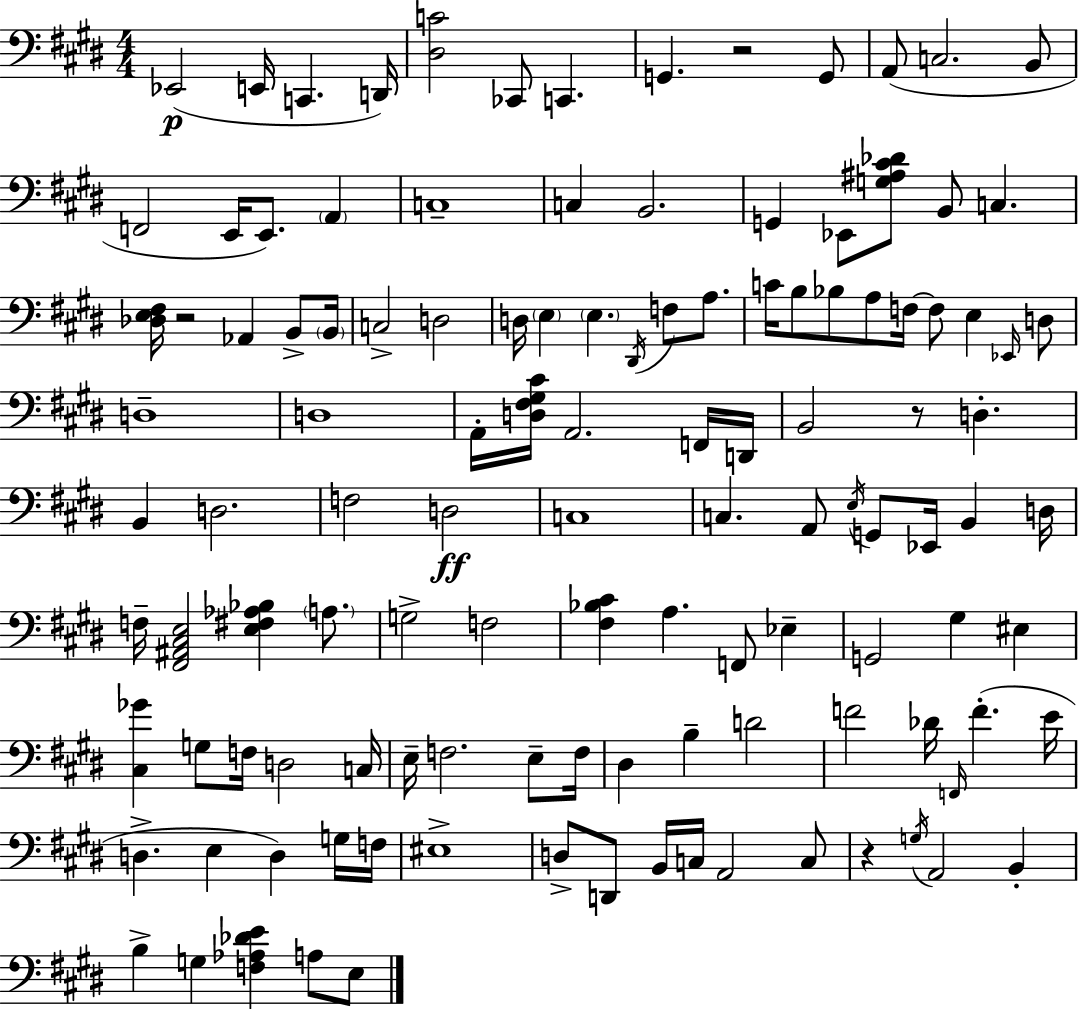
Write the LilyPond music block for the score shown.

{
  \clef bass
  \numericTimeSignature
  \time 4/4
  \key e \major
  ees,2(\p e,16 c,4. d,16) | <dis c'>2 ces,8 c,4. | g,4. r2 g,8 | a,8( c2. b,8 | \break f,2 e,16 e,8.) \parenthesize a,4 | c1-- | c4 b,2. | g,4 ees,8 <g ais cis' des'>8 b,8 c4. | \break <des e fis>16 r2 aes,4 b,8-> \parenthesize b,16 | c2-> d2 | d16 \parenthesize e4 \parenthesize e4. \acciaccatura { dis,16 } f8 a8. | c'16 b8 bes8 a8 f16~ f8 e4 \grace { ees,16 } d8 | \break d1-- | d1 | a,16-. <d fis gis cis'>16 a,2. f,16 d,16 | b,2 r8 d4.-. | \break b,4 d2. | f2 d2\ff | c1 | c4. a,8 \acciaccatura { e16 } g,8 ees,16 b,4 d16 | \break f16-- <fis, ais, cis e>2 <e fis aes bes>4 \parenthesize a8. | g2-> f2 | <fis bes cis'>4 a4. f,8 ees4-- | g,2 gis4 eis4 | \break <cis ges'>4 g8 f16 d2 c16 | e16-- f2. e8-- f16 | dis4 b4-- d'2 | f'2 des'16 \grace { f,16 } f'4.-.( e'16 | \break d4.-> e4 d4) g16 f16 | eis1-> | d8-> d,8 b,16 c16 a,2 c8 | r4 \acciaccatura { g16 } a,2 b,4-. | \break b4-> g4 <f aes des' e'>4 a8 e8 | \bar "|."
}